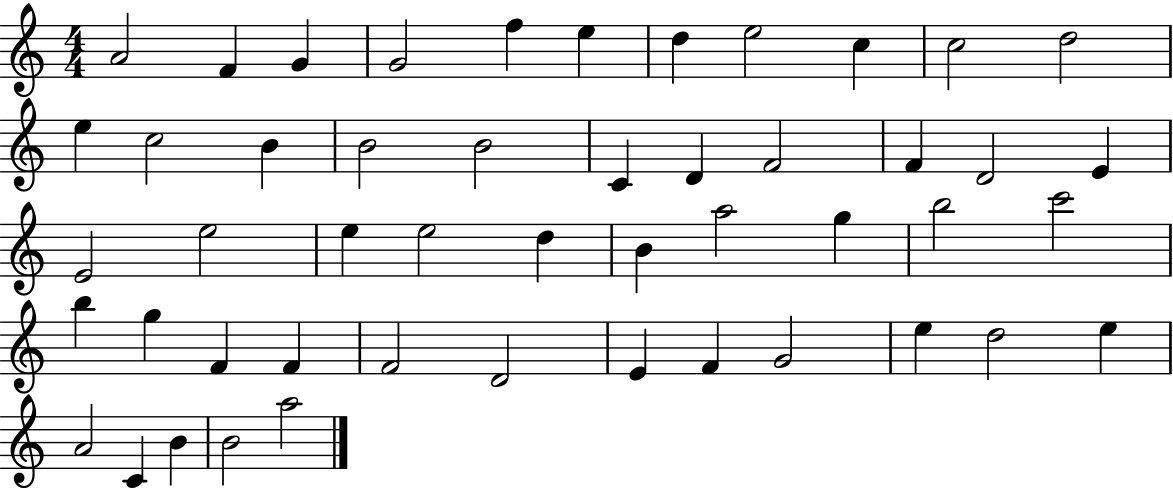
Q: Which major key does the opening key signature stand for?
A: C major